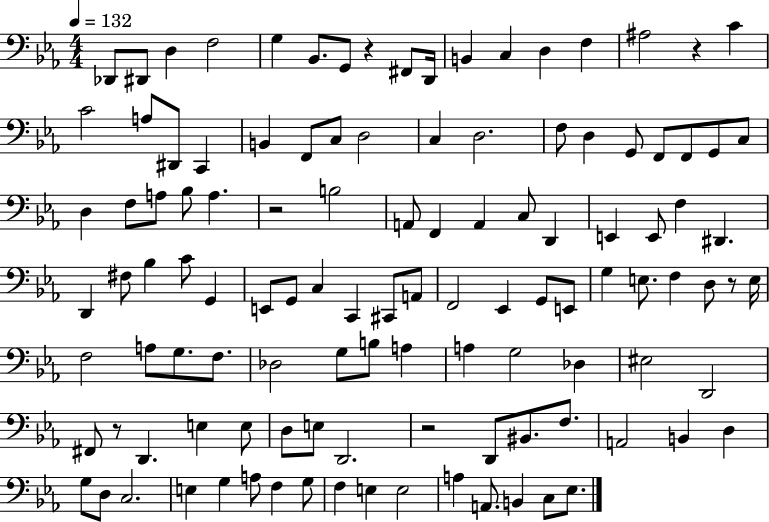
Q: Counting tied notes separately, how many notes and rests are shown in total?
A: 115